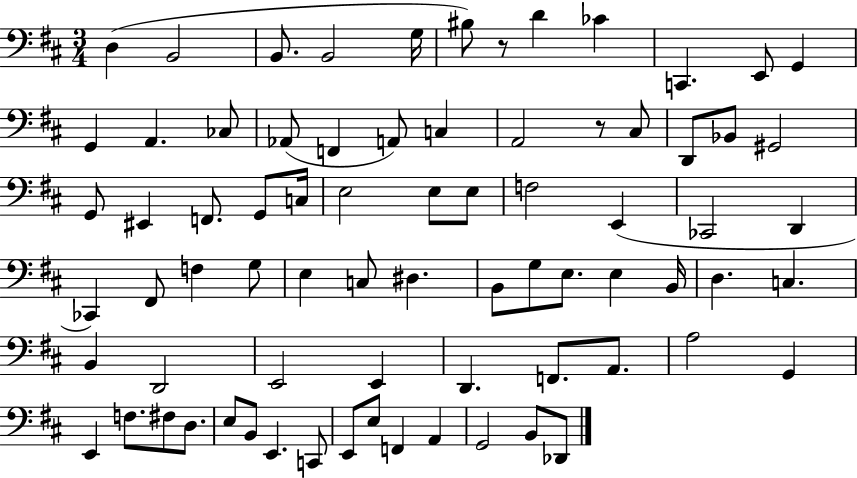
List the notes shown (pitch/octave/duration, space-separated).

D3/q B2/h B2/e. B2/h G3/s B#3/e R/e D4/q Cb4/q C2/q. E2/e G2/q G2/q A2/q. Cb3/e Ab2/e F2/q A2/e C3/q A2/h R/e C#3/e D2/e Bb2/e G#2/h G2/e E#2/q F2/e. G2/e C3/s E3/h E3/e E3/e F3/h E2/q Cb2/h D2/q Cb2/q F#2/e F3/q G3/e E3/q C3/e D#3/q. B2/e G3/e E3/e. E3/q B2/s D3/q. C3/q. B2/q D2/h E2/h E2/q D2/q. F2/e. A2/e. A3/h G2/q E2/q F3/e. F#3/e D3/e. E3/e B2/e E2/q. C2/e E2/e E3/e F2/q A2/q G2/h B2/e Db2/e